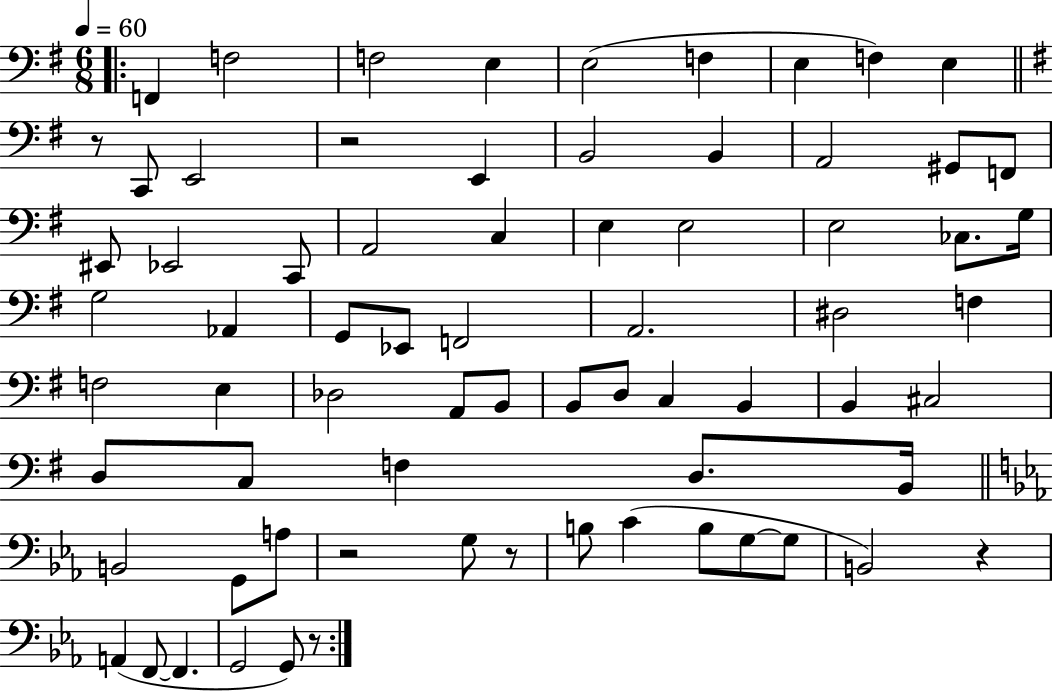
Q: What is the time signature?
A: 6/8